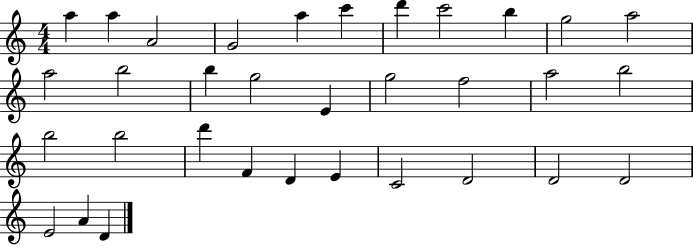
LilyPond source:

{
  \clef treble
  \numericTimeSignature
  \time 4/4
  \key c \major
  a''4 a''4 a'2 | g'2 a''4 c'''4 | d'''4 c'''2 b''4 | g''2 a''2 | \break a''2 b''2 | b''4 g''2 e'4 | g''2 f''2 | a''2 b''2 | \break b''2 b''2 | d'''4 f'4 d'4 e'4 | c'2 d'2 | d'2 d'2 | \break e'2 a'4 d'4 | \bar "|."
}